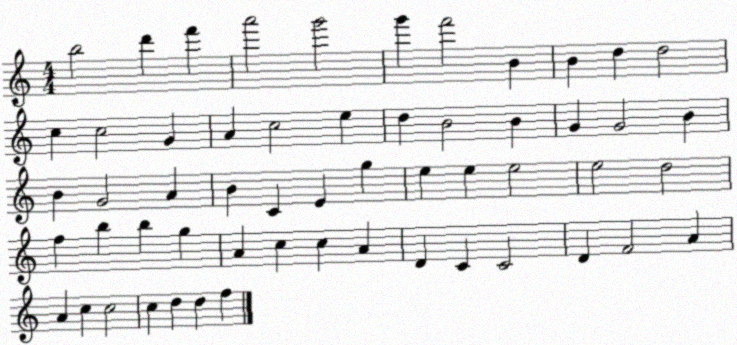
X:1
T:
M:4/4
L:1/8
K:C
b4 d'2 f'2 | a'4 g'4 | g'2 f'4 B2 | B2 d2 d4 |
c2 c4 G2 | A2 c4 e2 | d2 B4 B2 | G2 G4 B2 |
B2 G4 A2 | B2 C2 E2 g2 | e2 e2 e4 | e4 d4 |
f2 b2 b2 g2 | A2 c2 c2 A2 | D2 C2 C4 | D2 F4 A2 |
A2 c2 c4 | c2 d2 d2 f2 |]